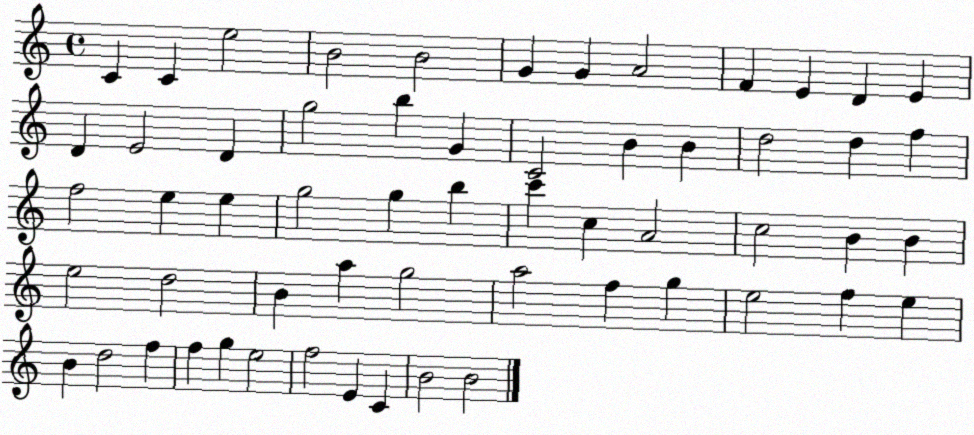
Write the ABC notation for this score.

X:1
T:
M:C
L:1/8
K:C
C2 C2 e4 | B4 B4 | G2 G2 A4 | F2 E2 D2 E2 |
D2 E4 D2 | g4 b2 G2 | C4 B2 B2 | d4 d2 f2 |
f4 e2 e2 | g4 g2 b2 | c'2 c2 A4 | c4 B2 B2 |
e4 d4 | B2 a2 g4 | a4 f2 g2 | e4 f2 e2 |
B2 d4 f2 | f2 g2 e4 | f4 E2 C2 | B4 B4 |]